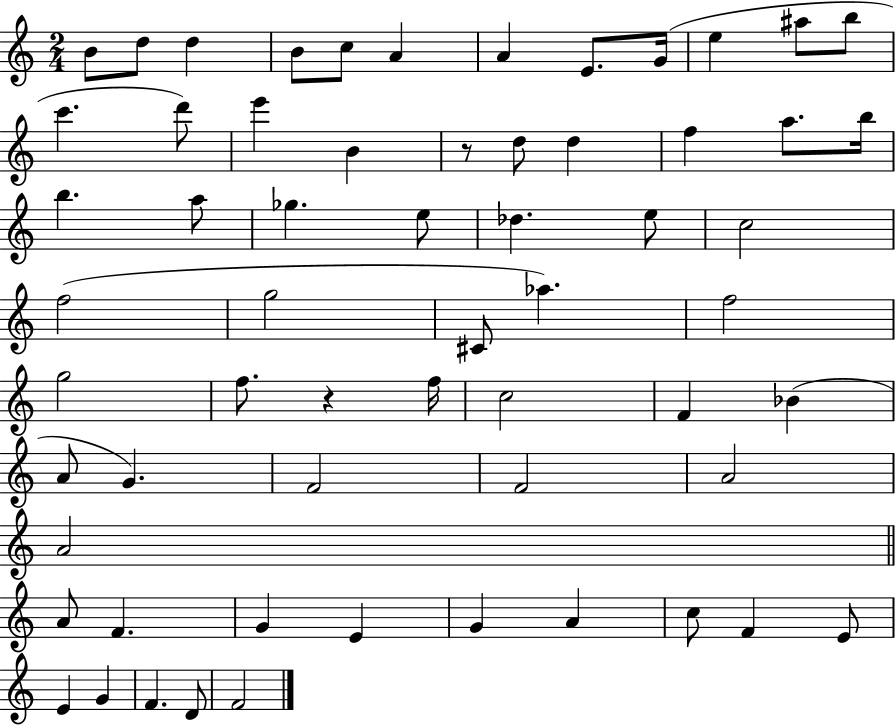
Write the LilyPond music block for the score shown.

{
  \clef treble
  \numericTimeSignature
  \time 2/4
  \key c \major
  b'8 d''8 d''4 | b'8 c''8 a'4 | a'4 e'8. g'16( | e''4 ais''8 b''8 | \break c'''4. d'''8) | e'''4 b'4 | r8 d''8 d''4 | f''4 a''8. b''16 | \break b''4. a''8 | ges''4. e''8 | des''4. e''8 | c''2 | \break f''2( | g''2 | cis'8 aes''4.) | f''2 | \break g''2 | f''8. r4 f''16 | c''2 | f'4 bes'4( | \break a'8 g'4.) | f'2 | f'2 | a'2 | \break a'2 | \bar "||" \break \key c \major a'8 f'4. | g'4 e'4 | g'4 a'4 | c''8 f'4 e'8 | \break e'4 g'4 | f'4. d'8 | f'2 | \bar "|."
}